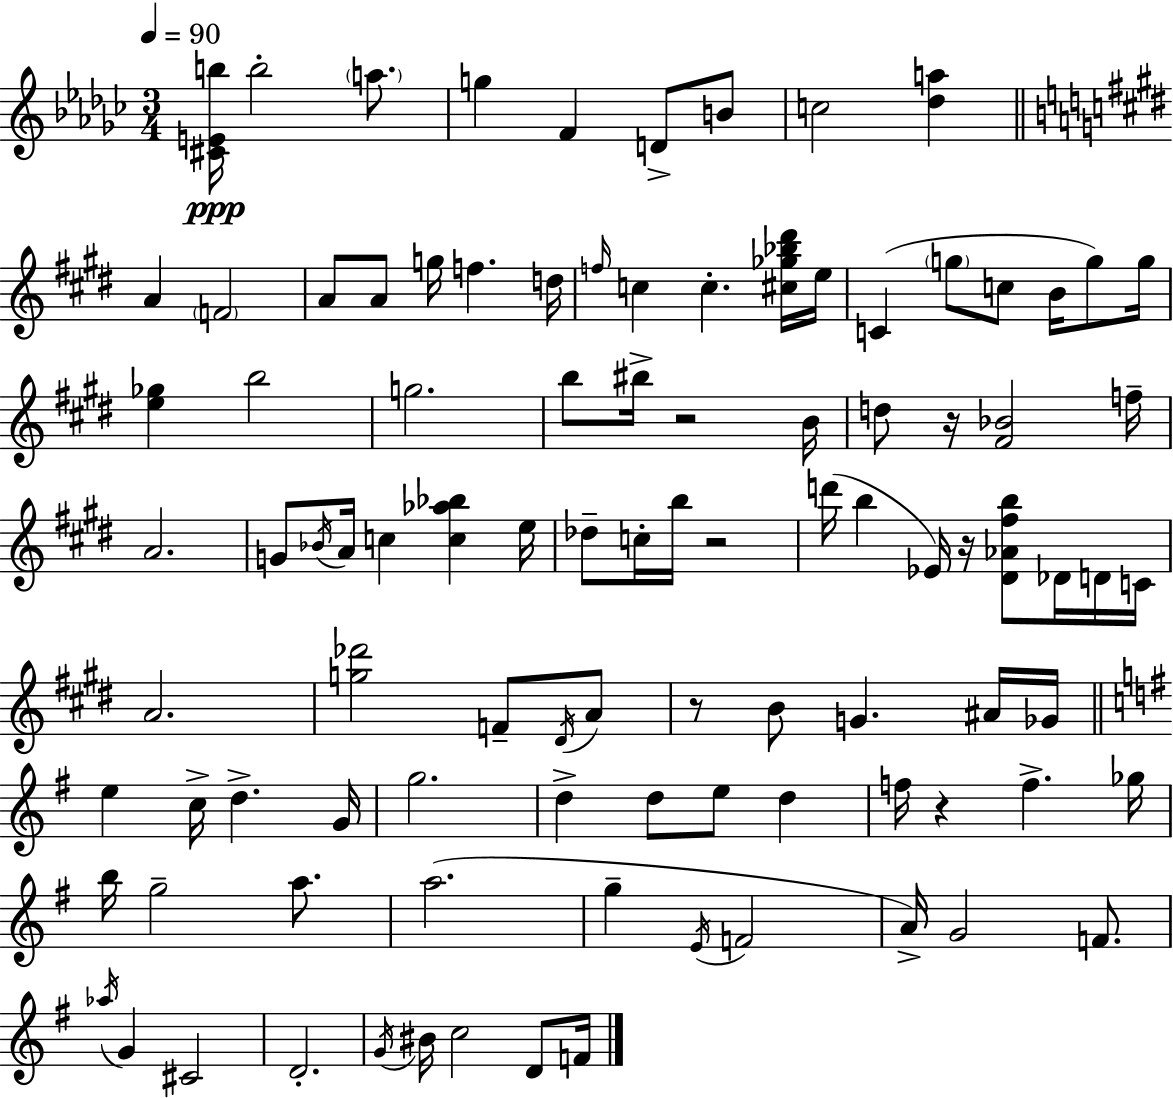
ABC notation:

X:1
T:
M:3/4
L:1/8
Q:1/4=90
K:Ebm
!ppp![^C=E=b]/2 .=b4 =a3/2 | =g2 F2 !accent!=D =B | =c4 [d=a]2 ||
K:E
A2 =F4 | A A =g/2 =f3 =d/2 | {=f/2} =c2 .=c3 [^c_g_bd']/2 e/2 | (=C2 =g =c B/2 =g) =g/2 |
[e_g]2 b4 | =g6 | b !accent!^b/2 z4 =B/2 | =d z/2 [F_B]4 !tenuto!=f/2 |
A6 | =G {/_B/2} A/2 =c2 [=c_a_b]2 e/2 | !tenuto!_d .=c/2 b/2 z4 | (=d'/2 b2 _E/2) z/2 [^D_Afb] _D/2 =D/2 =C/2 |
A6 | [=g_d']4 !tenuto!=F {/^D/2} A | z B =G3 ^A/2 _G/2 ||
K:Em
e2 !accent!c/2 !accent!d3 G/2 | g6 | !accent!d2 d e d2 | =f/2 z2 !accent!=f3 _g/2 |
b/2 !tenuto!g4 a3/2 | (a6 | !tenuto!g2 {/E/2} =F4 | !accent!A/2) G4 =F3/2 |
{/_a/2} G2 ^C4 | .D6 | {/G/2} ^B/2 c4 D =F/2 |]